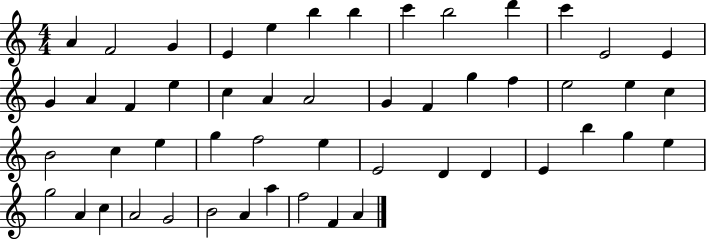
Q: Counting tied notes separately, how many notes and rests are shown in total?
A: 51